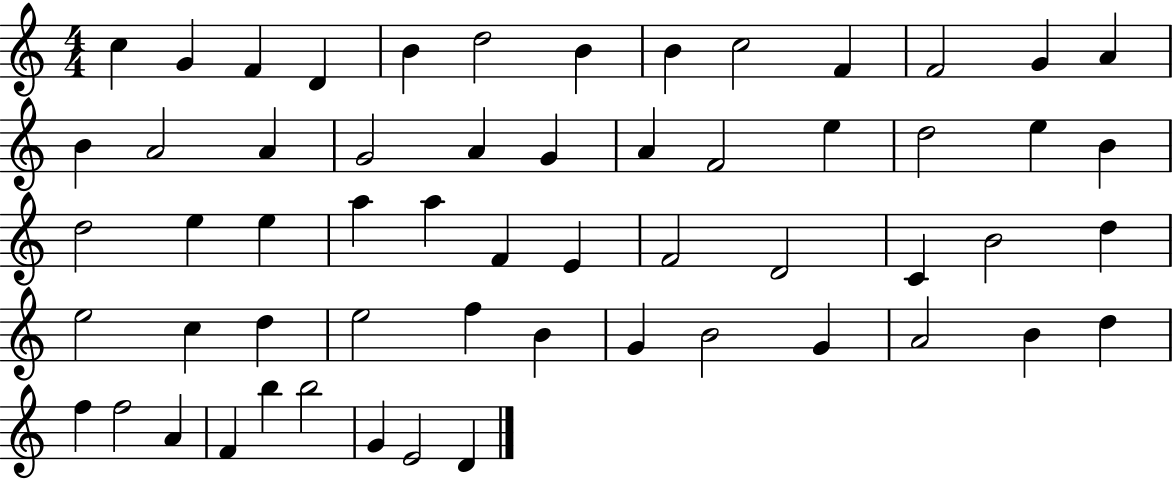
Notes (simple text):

C5/q G4/q F4/q D4/q B4/q D5/h B4/q B4/q C5/h F4/q F4/h G4/q A4/q B4/q A4/h A4/q G4/h A4/q G4/q A4/q F4/h E5/q D5/h E5/q B4/q D5/h E5/q E5/q A5/q A5/q F4/q E4/q F4/h D4/h C4/q B4/h D5/q E5/h C5/q D5/q E5/h F5/q B4/q G4/q B4/h G4/q A4/h B4/q D5/q F5/q F5/h A4/q F4/q B5/q B5/h G4/q E4/h D4/q